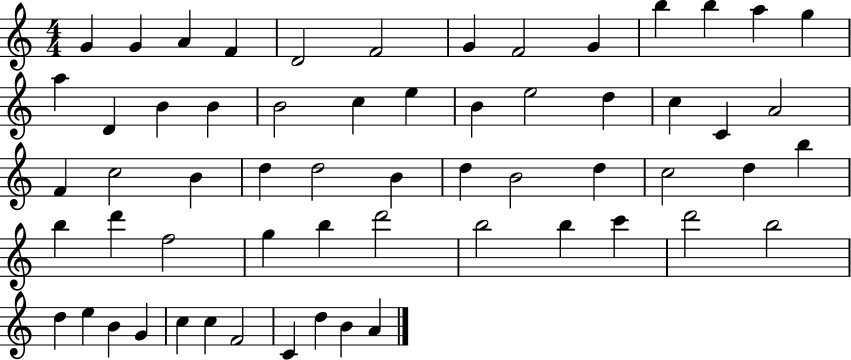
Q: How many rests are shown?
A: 0